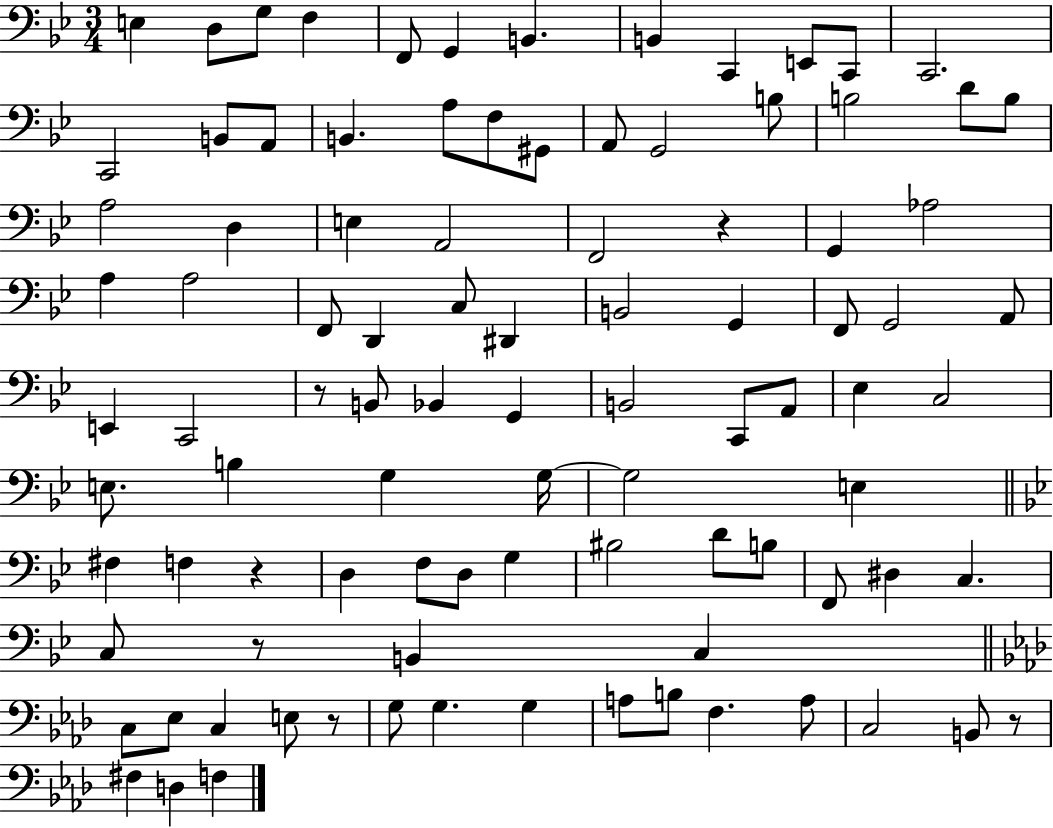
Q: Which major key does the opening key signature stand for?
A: Bb major